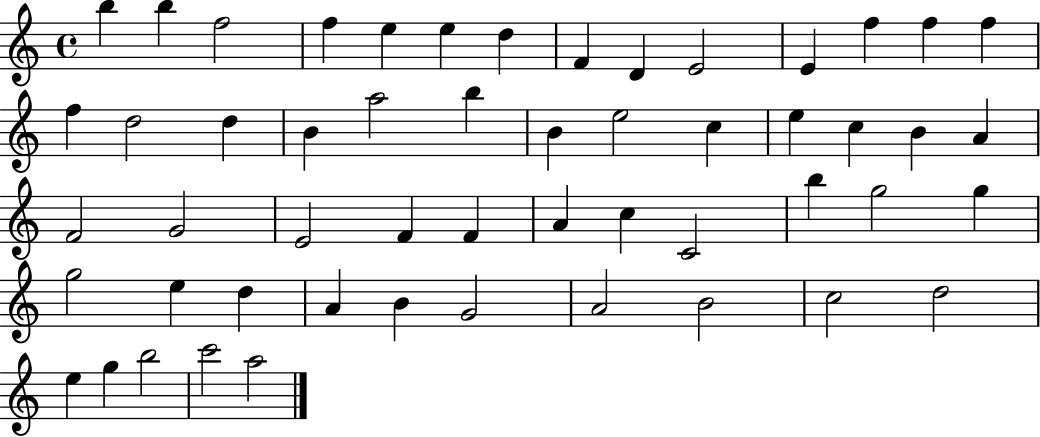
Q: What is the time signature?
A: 4/4